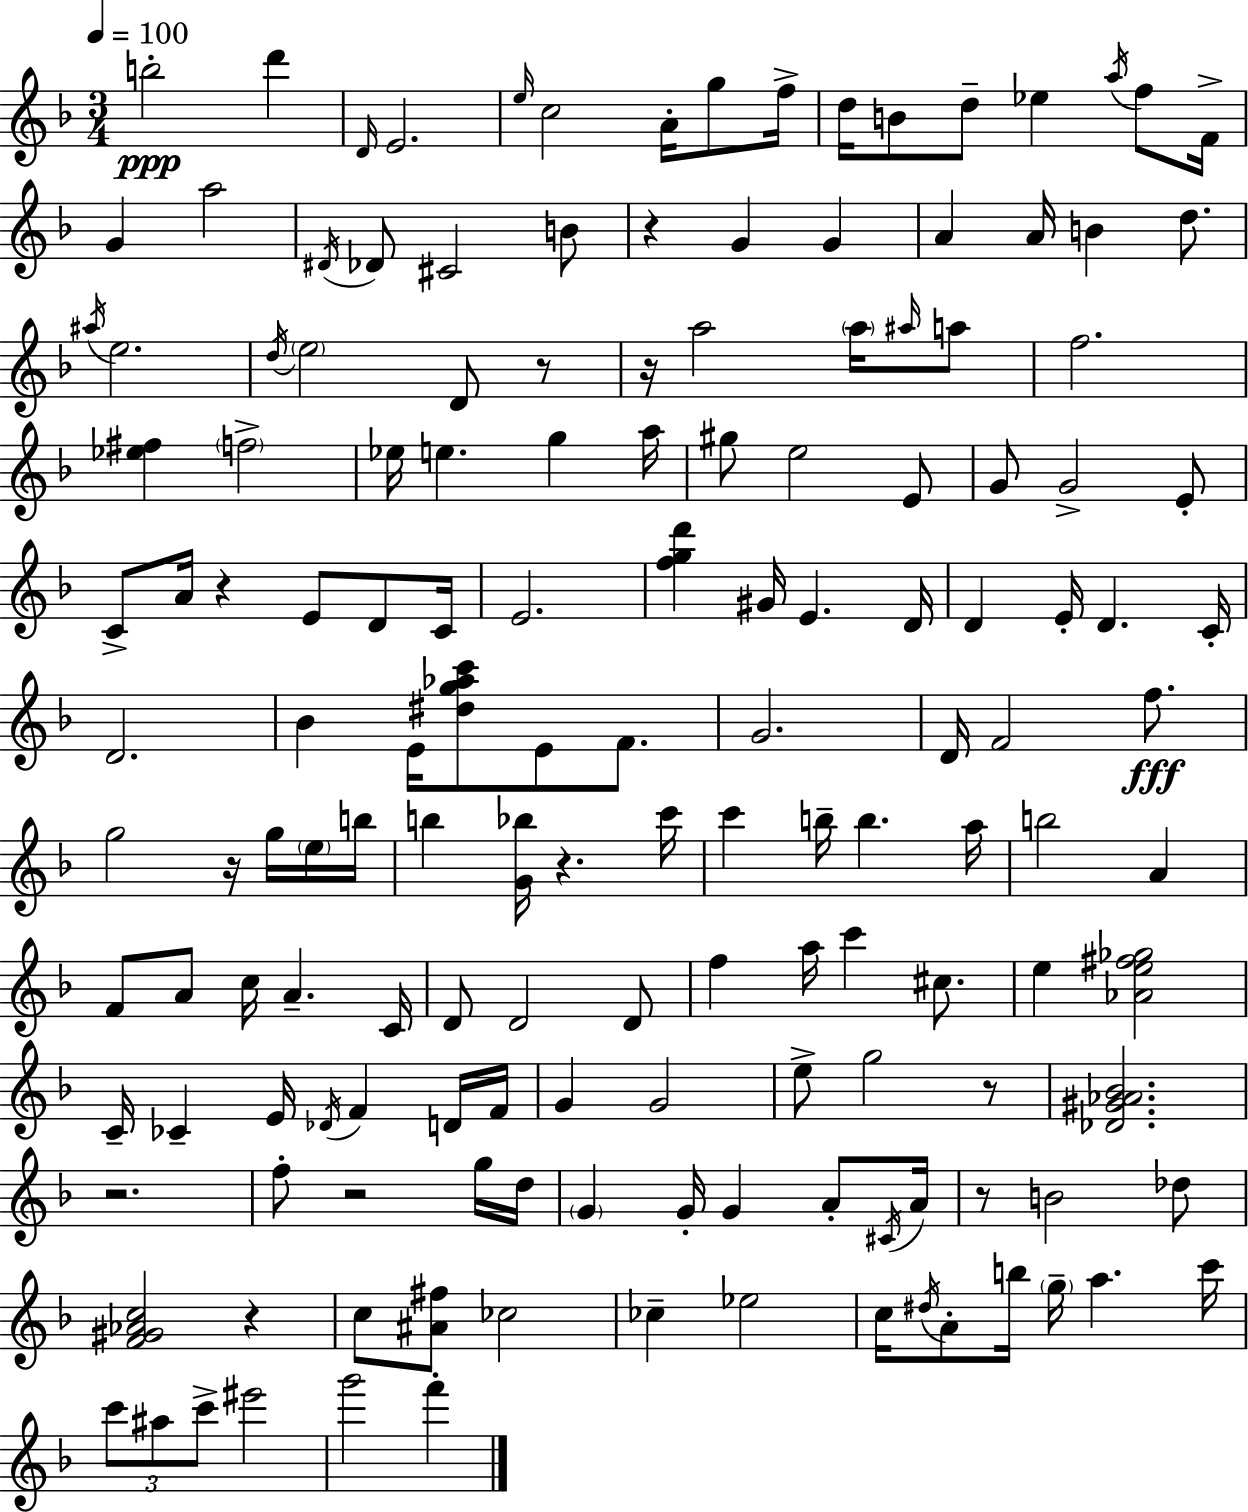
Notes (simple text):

B5/h D6/q {D4/s} E4/h. {E5/s} C5/h A4/s G5/e F5/s D5/s B4/e D5/e Eb5/q {A5/s} F5/e F4/s G4/q A5/h {D#4/s} Db4/e C#4/h B4/e R/q G4/q G4/q A4/q A4/s B4/q D5/e. {A#5/s} E5/h. {D5/s} E5/h D4/e R/e R/s A5/h A5/s {A#5/s} A5/e F5/h. [Eb5,F#5]/q F5/h Eb5/s E5/q. G5/q A5/s G#5/e E5/h E4/e G4/e G4/h E4/e C4/e A4/s R/q E4/e D4/e C4/s E4/h. [F5,G5,D6]/q G#4/s E4/q. D4/s D4/q E4/s D4/q. C4/s D4/h. Bb4/q E4/s [D#5,G5,Ab5,C6]/e E4/e F4/e. G4/h. D4/s F4/h F5/e. G5/h R/s G5/s E5/s B5/s B5/q [G4,Bb5]/s R/q. C6/s C6/q B5/s B5/q. A5/s B5/h A4/q F4/e A4/e C5/s A4/q. C4/s D4/e D4/h D4/e F5/q A5/s C6/q C#5/e. E5/q [Ab4,E5,F#5,Gb5]/h C4/s Cb4/q E4/s {Db4/s} F4/q D4/s F4/s G4/q G4/h E5/e G5/h R/e [Db4,G#4,Ab4,Bb4]/h. R/h. F5/e R/h G5/s D5/s G4/q G4/s G4/q A4/e {C#4/s} A4/s R/e B4/h Db5/e [F4,G#4,Ab4,C5]/h R/q C5/e [A#4,F#5]/e Cb5/h Cb5/q Eb5/h C5/s {D#5/s} A4/e B5/s G5/s A5/q. C6/s 3(C6/e A#5/e C6/e) E#6/h G6/h F6/q